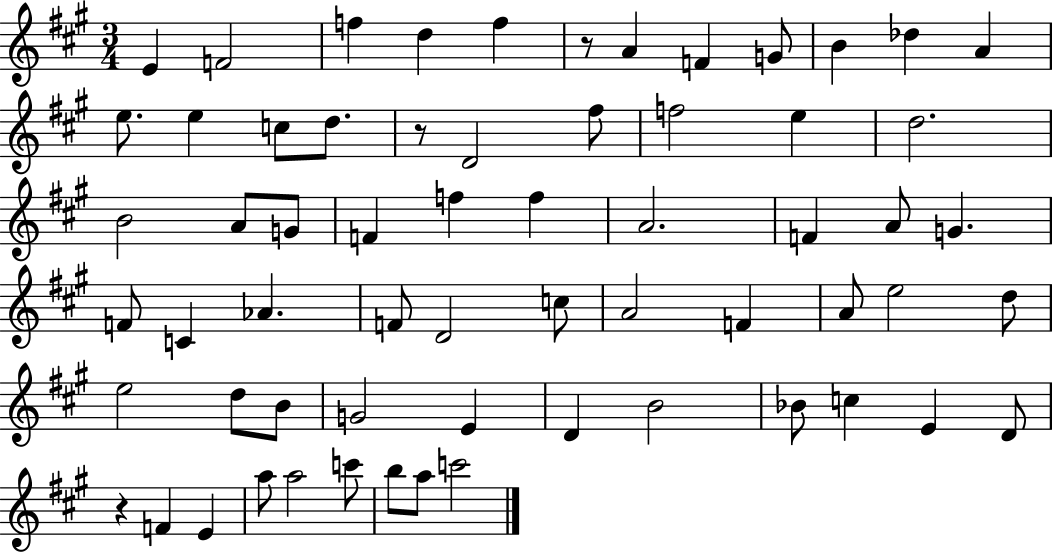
{
  \clef treble
  \numericTimeSignature
  \time 3/4
  \key a \major
  e'4 f'2 | f''4 d''4 f''4 | r8 a'4 f'4 g'8 | b'4 des''4 a'4 | \break e''8. e''4 c''8 d''8. | r8 d'2 fis''8 | f''2 e''4 | d''2. | \break b'2 a'8 g'8 | f'4 f''4 f''4 | a'2. | f'4 a'8 g'4. | \break f'8 c'4 aes'4. | f'8 d'2 c''8 | a'2 f'4 | a'8 e''2 d''8 | \break e''2 d''8 b'8 | g'2 e'4 | d'4 b'2 | bes'8 c''4 e'4 d'8 | \break r4 f'4 e'4 | a''8 a''2 c'''8 | b''8 a''8 c'''2 | \bar "|."
}